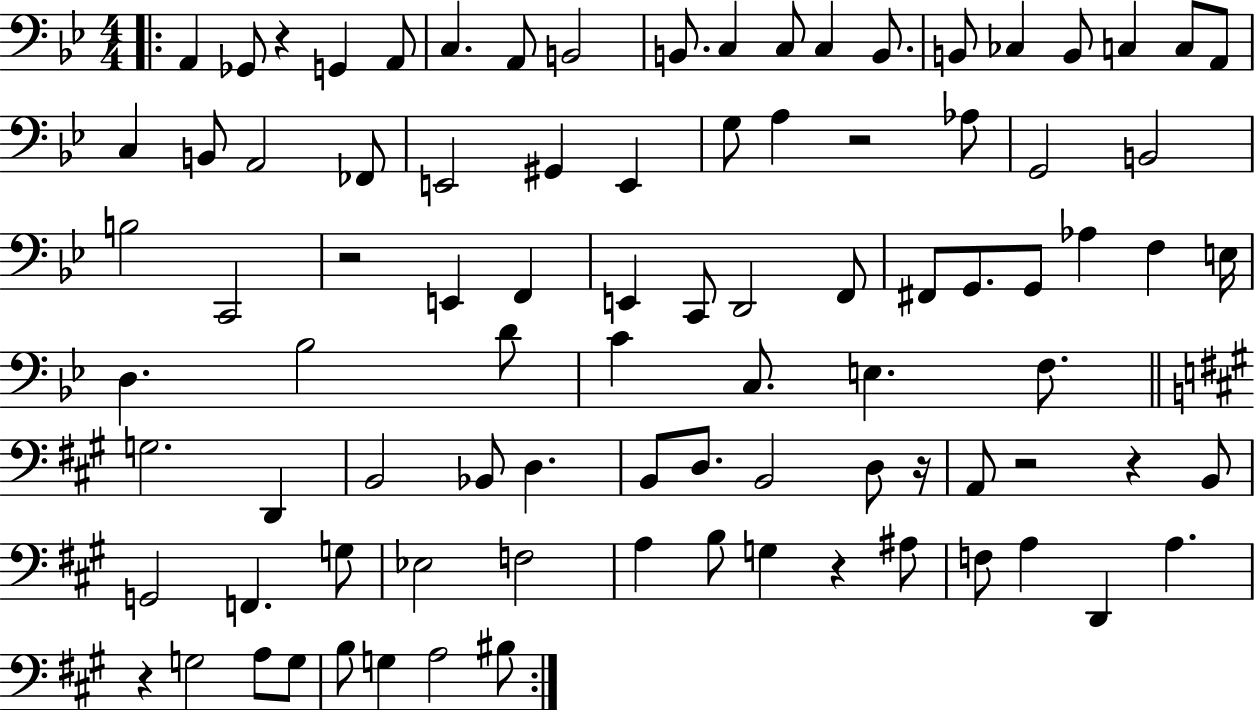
X:1
T:
M:4/4
L:1/8
K:Bb clef=bass
|: A,,2 _G,, z2 =G,,2 A,, | C,3 A,, =B,,4 | =B,,3/2 C,2 C, C,2 =B,,3/2 | =B,, _C,2 =B,, =C,2 =C, A,, |
C,2 =B,, A,,4 _F,, | =E,,4 ^G,,2 =E,,2 | G, A,2 z4 _A, | G,,4 =B,,4 |
=B,4 C,,4 | z4 =E,,2 F,,2 | =E,,2 C,, D,,4 F,, | ^F,, G,,3/2 G,, _A,2 =F,2 =E,/2 |
D,3 B,4 D | C2 C,3/2 =E,3 F,3/2 ||
K:A clef=bass
=G,6 D,,2 | B,,4 _B,, D,3 | B,, D,3/2 B,,4 D, z/2 | A,, z4 z2 B,, |
=G,,4 =F,,3 =G, | _E,4 =F,4 | A,2 B, =G,2 z2 ^A, | =F, A,2 D,,2 A,3 |
z2 =G,4 A, =G, | B, =G,2 A,4 ^B, :|